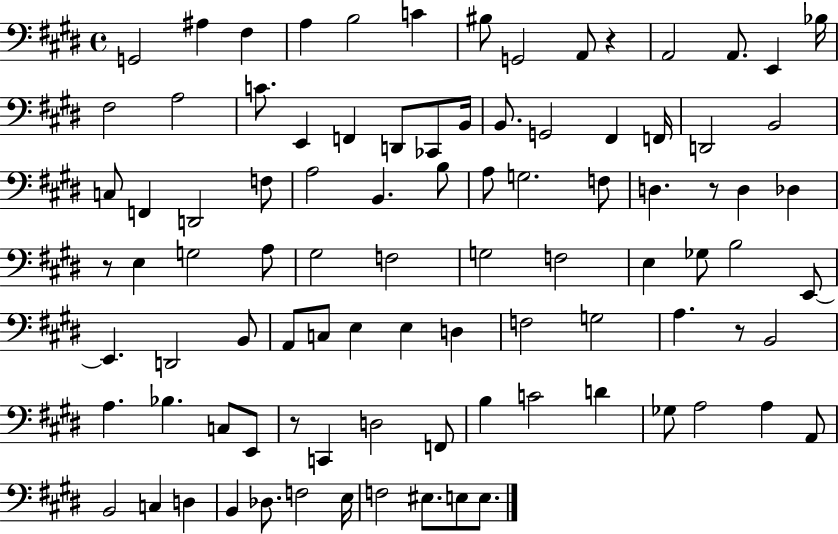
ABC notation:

X:1
T:
M:C
L:1/8
K:E clef=bass
=G,,4 ^A,2 F,2 | A,2 B,4 =C2 | ^B, =G,,4 A,, z2 | A,,4 A,,3/2 E,,2 _B,/2 |
F,4 A,4 | =C3/2 E,,2 =F,,2 =D,, _C,, B,,/2 | B,,3/2 =G,,4 F,,2 =F,,/2 | =D,,4 B,,4 |
=C, =F,,2 =D,,4 =F, | A,4 B,,3 B, | A, =G,6 =F, | =D,3 z =D,2 _D,2 |
z E,2 =G,4 A, | G,4 =F,4 | =G,4 =F,4 | E,2 _G, B,4 E,,- |
E,,3 =D,,4 B,, | A,, =C, E,2 E,2 =D,2 | =F,4 =G,4 | A,3 z B,,4 |
A,3 _B,3 =C, E,, | z =C,,2 =D,4 =F,, | B,2 =C4 =D2 | _G, A,4 A,2 A,, |
B,,4 =C,2 =D,2 | B,,2 _D,3/2 =F,4 E,/2 | =F,4 ^E,3/2 =E, =E,3/2 |]